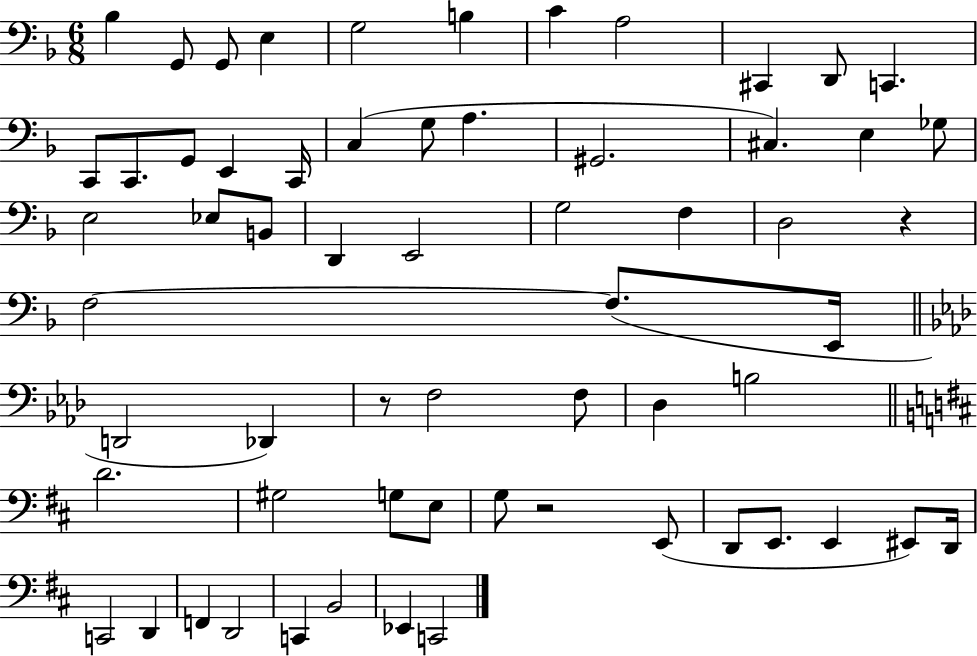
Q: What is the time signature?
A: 6/8